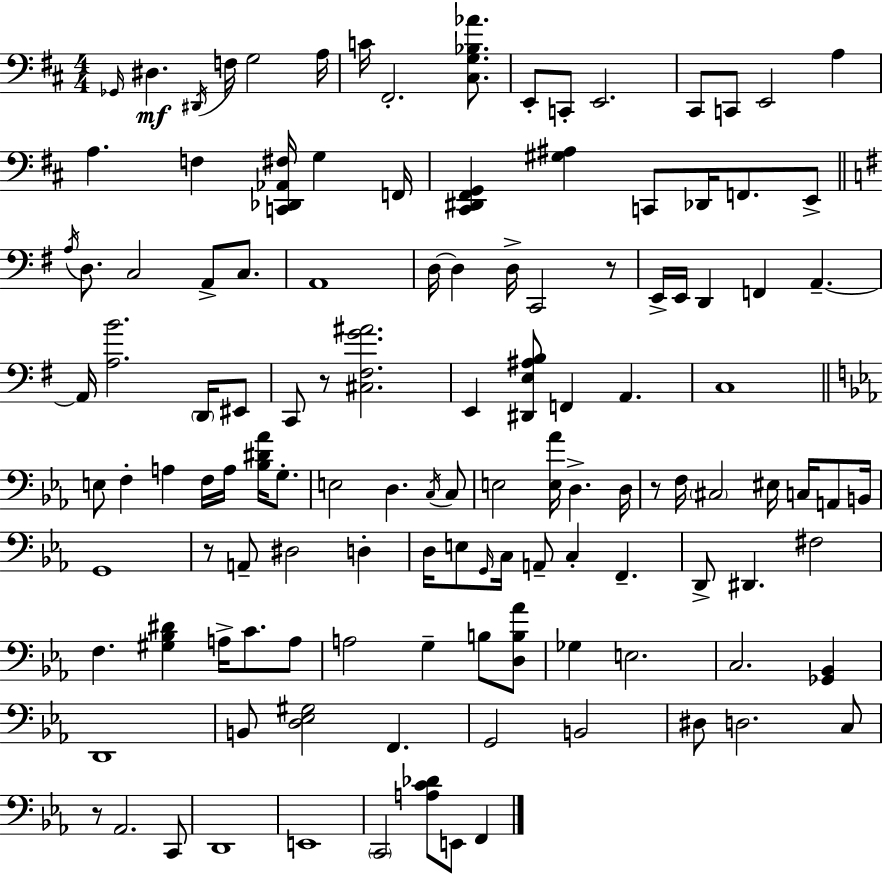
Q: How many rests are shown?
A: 5